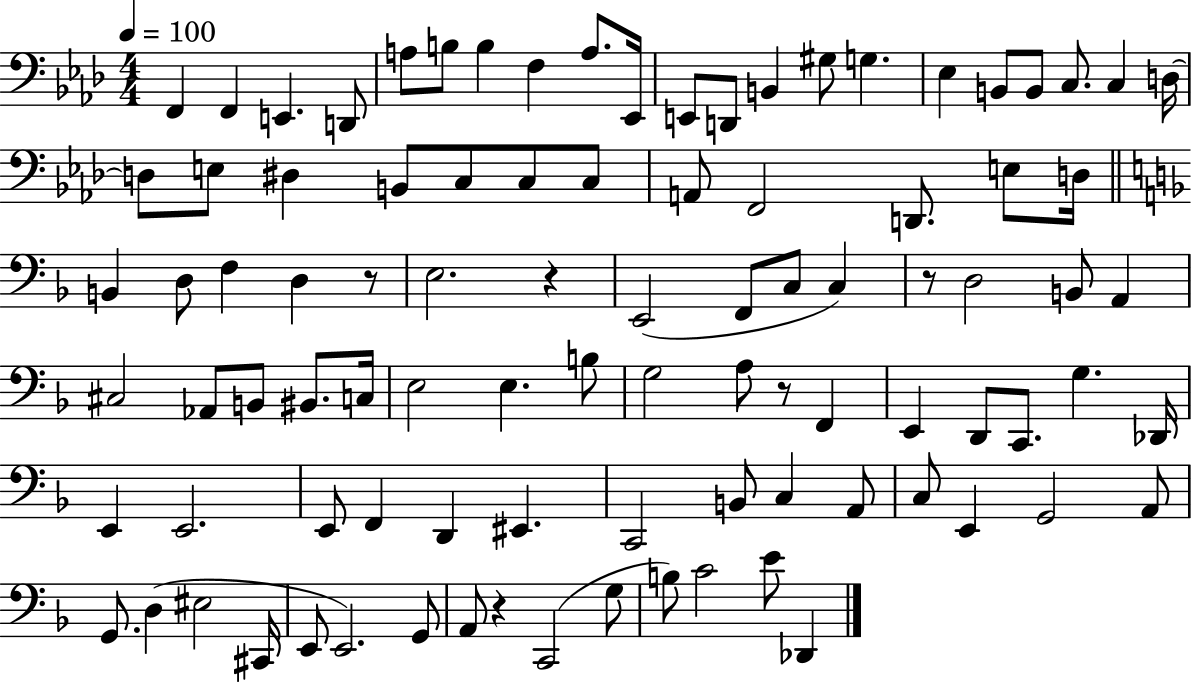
X:1
T:
M:4/4
L:1/8
Q:1/4=100
K:Ab clef=bass
F,,2 F,,2 =E,,3 =D,, | =A, =B, =B,2 F,2 =A,3/2 E,,/2 | =E,, =D,, =B,,2 ^G, =G,3 | E,2 =B,, =B,, C,3/2 C,2 =D,/2- |
=D, =E, ^D,2 =B,, C, C, C, | =A,, F,,4 =D,,3/2 =E, =D,/2 ||
K:Dm clef=bass
=B,,2 D, F,2 D,2 z | E,6 z2 | (E,,4 F,, C, C,2) | z D,4 =B,, A,,2 |
^C,4 _A,, =B,, ^B,,3/2 =C,/2 | E,4 E,3 =B, | G,4 A, z F,,2 | E,,2 D,, C,,3/2 G,3 _D,,/2 |
E,,2 E,,6 | E,, F,,2 D,,2 ^E,,3 | C,,4 =B,, C,2 A,, | C, E,,2 G,,4 A,, |
G,,3/2 (D,2 ^E,4 ^C,,/2 | E,, E,,6) G,, | A,, z2 (C,,4 G, | =B,) C4 E _D,,2 |]